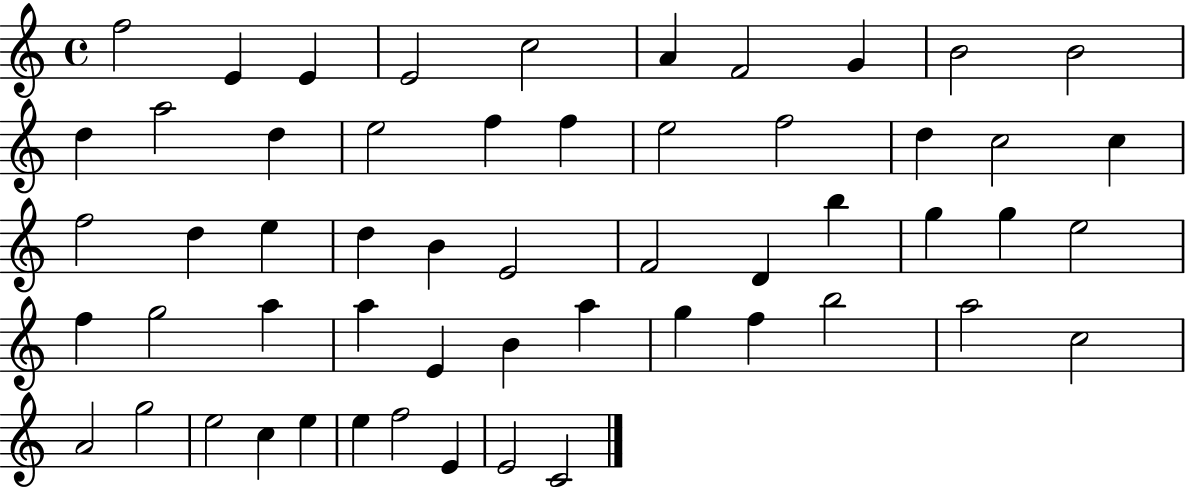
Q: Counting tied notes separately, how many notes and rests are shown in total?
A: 55